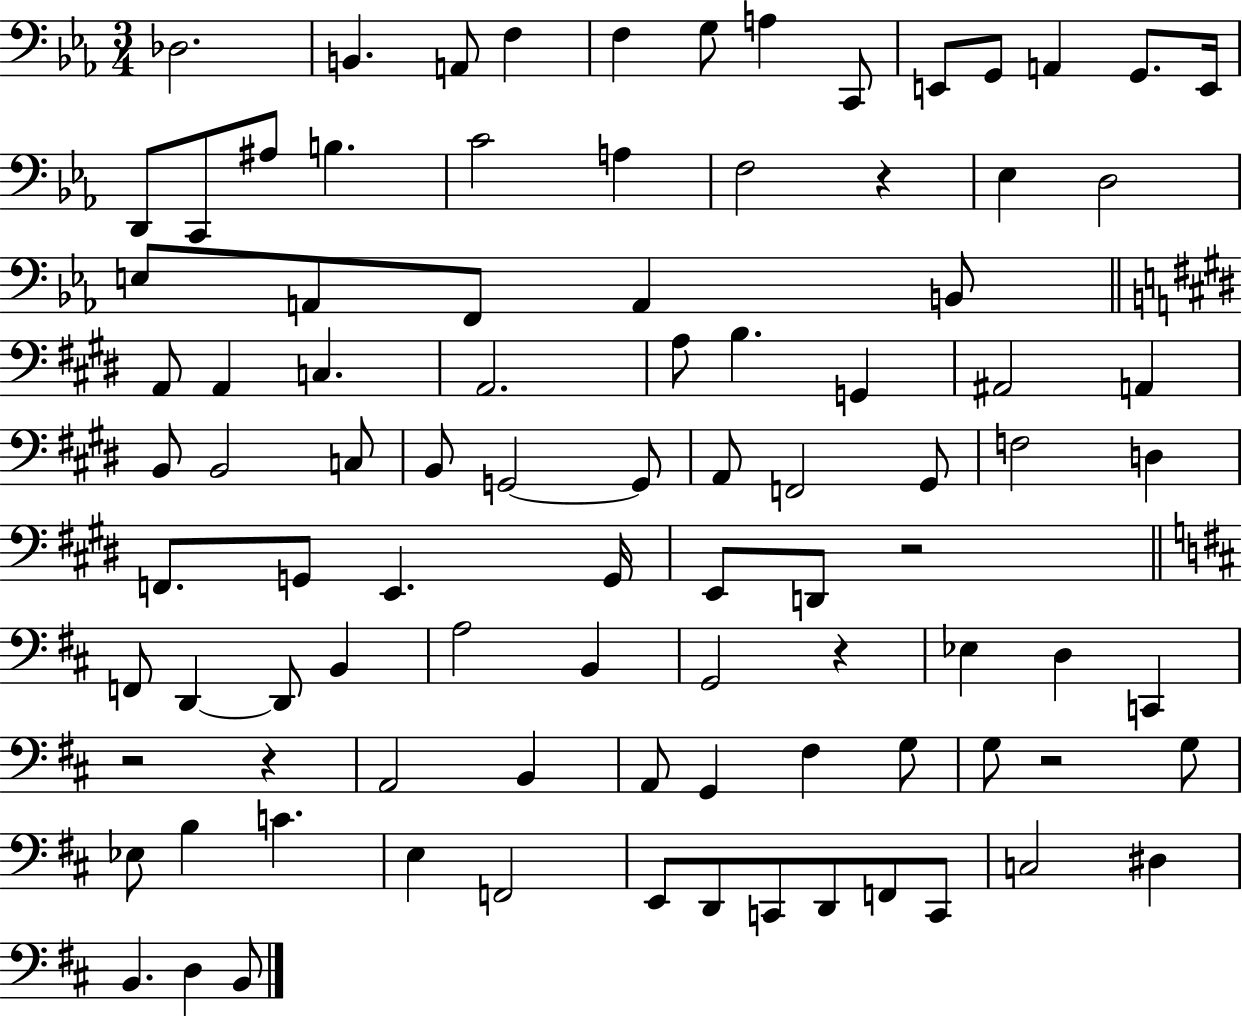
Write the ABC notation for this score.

X:1
T:
M:3/4
L:1/8
K:Eb clef=bass
_D,6 | =B,,3 =A,, F,2 | F,2 G, =A,2 C,, | =E,, G,, =A,,2 G,,3/2 =E,,/2 |
D,, C,, ^A, =B,3 | C4 =A,2 | F,4 z2 | E,2 D,4 |
=E, =A,, F,, =A,,2 =B,, ||
K:E clef=bass
A,, A,,2 =C,3 | A,,6 | A, B,3 =G,,2 | ^A,,4 =A,,2 |
B,, B,,4 =C, | B,, =G,,4- =G,, | A,, =F,,4 G,, | =F,4 =D,2 |
=F,,3/2 =G,, E,,3 =G,,/2 | E,, =D,, z4 ||
K:D clef=bass
=F,, D,,2- D,, B,,2 | A,4 B,,2 | G,,4 z2 | _E,2 D,2 =C,,2 |
z4 z2 | A,,4 B,,2 | A,, G,,2 F,2 G, | G, z4 G, |
_E, B,2 =C3 | E,2 =F,,4 | E,, D,, =C,, D,, =F,, =C,, | =C,4 ^D,2 |
B,,3 D,2 B,, |]